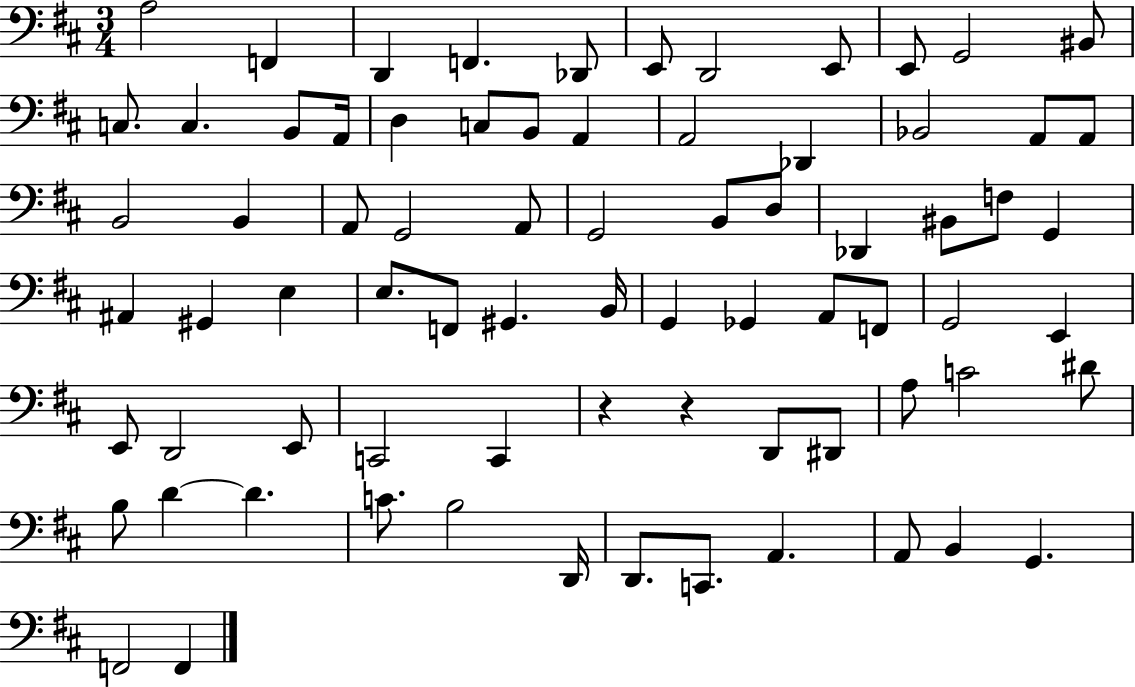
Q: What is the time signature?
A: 3/4